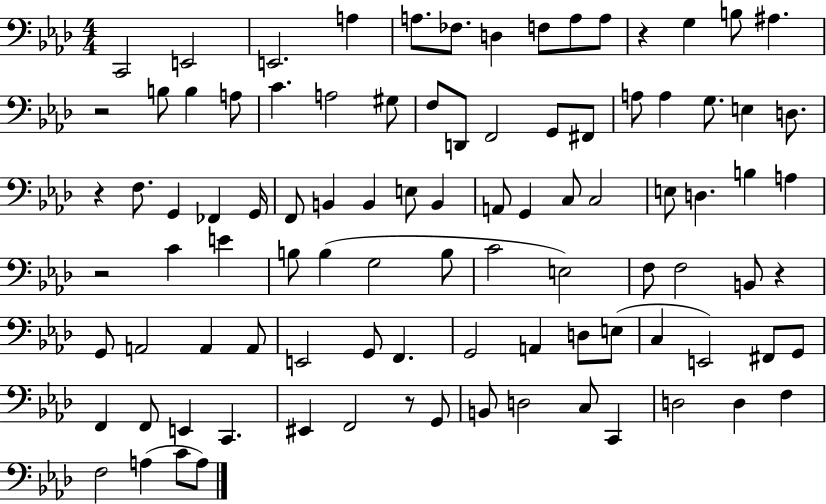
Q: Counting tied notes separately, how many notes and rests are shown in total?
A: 96